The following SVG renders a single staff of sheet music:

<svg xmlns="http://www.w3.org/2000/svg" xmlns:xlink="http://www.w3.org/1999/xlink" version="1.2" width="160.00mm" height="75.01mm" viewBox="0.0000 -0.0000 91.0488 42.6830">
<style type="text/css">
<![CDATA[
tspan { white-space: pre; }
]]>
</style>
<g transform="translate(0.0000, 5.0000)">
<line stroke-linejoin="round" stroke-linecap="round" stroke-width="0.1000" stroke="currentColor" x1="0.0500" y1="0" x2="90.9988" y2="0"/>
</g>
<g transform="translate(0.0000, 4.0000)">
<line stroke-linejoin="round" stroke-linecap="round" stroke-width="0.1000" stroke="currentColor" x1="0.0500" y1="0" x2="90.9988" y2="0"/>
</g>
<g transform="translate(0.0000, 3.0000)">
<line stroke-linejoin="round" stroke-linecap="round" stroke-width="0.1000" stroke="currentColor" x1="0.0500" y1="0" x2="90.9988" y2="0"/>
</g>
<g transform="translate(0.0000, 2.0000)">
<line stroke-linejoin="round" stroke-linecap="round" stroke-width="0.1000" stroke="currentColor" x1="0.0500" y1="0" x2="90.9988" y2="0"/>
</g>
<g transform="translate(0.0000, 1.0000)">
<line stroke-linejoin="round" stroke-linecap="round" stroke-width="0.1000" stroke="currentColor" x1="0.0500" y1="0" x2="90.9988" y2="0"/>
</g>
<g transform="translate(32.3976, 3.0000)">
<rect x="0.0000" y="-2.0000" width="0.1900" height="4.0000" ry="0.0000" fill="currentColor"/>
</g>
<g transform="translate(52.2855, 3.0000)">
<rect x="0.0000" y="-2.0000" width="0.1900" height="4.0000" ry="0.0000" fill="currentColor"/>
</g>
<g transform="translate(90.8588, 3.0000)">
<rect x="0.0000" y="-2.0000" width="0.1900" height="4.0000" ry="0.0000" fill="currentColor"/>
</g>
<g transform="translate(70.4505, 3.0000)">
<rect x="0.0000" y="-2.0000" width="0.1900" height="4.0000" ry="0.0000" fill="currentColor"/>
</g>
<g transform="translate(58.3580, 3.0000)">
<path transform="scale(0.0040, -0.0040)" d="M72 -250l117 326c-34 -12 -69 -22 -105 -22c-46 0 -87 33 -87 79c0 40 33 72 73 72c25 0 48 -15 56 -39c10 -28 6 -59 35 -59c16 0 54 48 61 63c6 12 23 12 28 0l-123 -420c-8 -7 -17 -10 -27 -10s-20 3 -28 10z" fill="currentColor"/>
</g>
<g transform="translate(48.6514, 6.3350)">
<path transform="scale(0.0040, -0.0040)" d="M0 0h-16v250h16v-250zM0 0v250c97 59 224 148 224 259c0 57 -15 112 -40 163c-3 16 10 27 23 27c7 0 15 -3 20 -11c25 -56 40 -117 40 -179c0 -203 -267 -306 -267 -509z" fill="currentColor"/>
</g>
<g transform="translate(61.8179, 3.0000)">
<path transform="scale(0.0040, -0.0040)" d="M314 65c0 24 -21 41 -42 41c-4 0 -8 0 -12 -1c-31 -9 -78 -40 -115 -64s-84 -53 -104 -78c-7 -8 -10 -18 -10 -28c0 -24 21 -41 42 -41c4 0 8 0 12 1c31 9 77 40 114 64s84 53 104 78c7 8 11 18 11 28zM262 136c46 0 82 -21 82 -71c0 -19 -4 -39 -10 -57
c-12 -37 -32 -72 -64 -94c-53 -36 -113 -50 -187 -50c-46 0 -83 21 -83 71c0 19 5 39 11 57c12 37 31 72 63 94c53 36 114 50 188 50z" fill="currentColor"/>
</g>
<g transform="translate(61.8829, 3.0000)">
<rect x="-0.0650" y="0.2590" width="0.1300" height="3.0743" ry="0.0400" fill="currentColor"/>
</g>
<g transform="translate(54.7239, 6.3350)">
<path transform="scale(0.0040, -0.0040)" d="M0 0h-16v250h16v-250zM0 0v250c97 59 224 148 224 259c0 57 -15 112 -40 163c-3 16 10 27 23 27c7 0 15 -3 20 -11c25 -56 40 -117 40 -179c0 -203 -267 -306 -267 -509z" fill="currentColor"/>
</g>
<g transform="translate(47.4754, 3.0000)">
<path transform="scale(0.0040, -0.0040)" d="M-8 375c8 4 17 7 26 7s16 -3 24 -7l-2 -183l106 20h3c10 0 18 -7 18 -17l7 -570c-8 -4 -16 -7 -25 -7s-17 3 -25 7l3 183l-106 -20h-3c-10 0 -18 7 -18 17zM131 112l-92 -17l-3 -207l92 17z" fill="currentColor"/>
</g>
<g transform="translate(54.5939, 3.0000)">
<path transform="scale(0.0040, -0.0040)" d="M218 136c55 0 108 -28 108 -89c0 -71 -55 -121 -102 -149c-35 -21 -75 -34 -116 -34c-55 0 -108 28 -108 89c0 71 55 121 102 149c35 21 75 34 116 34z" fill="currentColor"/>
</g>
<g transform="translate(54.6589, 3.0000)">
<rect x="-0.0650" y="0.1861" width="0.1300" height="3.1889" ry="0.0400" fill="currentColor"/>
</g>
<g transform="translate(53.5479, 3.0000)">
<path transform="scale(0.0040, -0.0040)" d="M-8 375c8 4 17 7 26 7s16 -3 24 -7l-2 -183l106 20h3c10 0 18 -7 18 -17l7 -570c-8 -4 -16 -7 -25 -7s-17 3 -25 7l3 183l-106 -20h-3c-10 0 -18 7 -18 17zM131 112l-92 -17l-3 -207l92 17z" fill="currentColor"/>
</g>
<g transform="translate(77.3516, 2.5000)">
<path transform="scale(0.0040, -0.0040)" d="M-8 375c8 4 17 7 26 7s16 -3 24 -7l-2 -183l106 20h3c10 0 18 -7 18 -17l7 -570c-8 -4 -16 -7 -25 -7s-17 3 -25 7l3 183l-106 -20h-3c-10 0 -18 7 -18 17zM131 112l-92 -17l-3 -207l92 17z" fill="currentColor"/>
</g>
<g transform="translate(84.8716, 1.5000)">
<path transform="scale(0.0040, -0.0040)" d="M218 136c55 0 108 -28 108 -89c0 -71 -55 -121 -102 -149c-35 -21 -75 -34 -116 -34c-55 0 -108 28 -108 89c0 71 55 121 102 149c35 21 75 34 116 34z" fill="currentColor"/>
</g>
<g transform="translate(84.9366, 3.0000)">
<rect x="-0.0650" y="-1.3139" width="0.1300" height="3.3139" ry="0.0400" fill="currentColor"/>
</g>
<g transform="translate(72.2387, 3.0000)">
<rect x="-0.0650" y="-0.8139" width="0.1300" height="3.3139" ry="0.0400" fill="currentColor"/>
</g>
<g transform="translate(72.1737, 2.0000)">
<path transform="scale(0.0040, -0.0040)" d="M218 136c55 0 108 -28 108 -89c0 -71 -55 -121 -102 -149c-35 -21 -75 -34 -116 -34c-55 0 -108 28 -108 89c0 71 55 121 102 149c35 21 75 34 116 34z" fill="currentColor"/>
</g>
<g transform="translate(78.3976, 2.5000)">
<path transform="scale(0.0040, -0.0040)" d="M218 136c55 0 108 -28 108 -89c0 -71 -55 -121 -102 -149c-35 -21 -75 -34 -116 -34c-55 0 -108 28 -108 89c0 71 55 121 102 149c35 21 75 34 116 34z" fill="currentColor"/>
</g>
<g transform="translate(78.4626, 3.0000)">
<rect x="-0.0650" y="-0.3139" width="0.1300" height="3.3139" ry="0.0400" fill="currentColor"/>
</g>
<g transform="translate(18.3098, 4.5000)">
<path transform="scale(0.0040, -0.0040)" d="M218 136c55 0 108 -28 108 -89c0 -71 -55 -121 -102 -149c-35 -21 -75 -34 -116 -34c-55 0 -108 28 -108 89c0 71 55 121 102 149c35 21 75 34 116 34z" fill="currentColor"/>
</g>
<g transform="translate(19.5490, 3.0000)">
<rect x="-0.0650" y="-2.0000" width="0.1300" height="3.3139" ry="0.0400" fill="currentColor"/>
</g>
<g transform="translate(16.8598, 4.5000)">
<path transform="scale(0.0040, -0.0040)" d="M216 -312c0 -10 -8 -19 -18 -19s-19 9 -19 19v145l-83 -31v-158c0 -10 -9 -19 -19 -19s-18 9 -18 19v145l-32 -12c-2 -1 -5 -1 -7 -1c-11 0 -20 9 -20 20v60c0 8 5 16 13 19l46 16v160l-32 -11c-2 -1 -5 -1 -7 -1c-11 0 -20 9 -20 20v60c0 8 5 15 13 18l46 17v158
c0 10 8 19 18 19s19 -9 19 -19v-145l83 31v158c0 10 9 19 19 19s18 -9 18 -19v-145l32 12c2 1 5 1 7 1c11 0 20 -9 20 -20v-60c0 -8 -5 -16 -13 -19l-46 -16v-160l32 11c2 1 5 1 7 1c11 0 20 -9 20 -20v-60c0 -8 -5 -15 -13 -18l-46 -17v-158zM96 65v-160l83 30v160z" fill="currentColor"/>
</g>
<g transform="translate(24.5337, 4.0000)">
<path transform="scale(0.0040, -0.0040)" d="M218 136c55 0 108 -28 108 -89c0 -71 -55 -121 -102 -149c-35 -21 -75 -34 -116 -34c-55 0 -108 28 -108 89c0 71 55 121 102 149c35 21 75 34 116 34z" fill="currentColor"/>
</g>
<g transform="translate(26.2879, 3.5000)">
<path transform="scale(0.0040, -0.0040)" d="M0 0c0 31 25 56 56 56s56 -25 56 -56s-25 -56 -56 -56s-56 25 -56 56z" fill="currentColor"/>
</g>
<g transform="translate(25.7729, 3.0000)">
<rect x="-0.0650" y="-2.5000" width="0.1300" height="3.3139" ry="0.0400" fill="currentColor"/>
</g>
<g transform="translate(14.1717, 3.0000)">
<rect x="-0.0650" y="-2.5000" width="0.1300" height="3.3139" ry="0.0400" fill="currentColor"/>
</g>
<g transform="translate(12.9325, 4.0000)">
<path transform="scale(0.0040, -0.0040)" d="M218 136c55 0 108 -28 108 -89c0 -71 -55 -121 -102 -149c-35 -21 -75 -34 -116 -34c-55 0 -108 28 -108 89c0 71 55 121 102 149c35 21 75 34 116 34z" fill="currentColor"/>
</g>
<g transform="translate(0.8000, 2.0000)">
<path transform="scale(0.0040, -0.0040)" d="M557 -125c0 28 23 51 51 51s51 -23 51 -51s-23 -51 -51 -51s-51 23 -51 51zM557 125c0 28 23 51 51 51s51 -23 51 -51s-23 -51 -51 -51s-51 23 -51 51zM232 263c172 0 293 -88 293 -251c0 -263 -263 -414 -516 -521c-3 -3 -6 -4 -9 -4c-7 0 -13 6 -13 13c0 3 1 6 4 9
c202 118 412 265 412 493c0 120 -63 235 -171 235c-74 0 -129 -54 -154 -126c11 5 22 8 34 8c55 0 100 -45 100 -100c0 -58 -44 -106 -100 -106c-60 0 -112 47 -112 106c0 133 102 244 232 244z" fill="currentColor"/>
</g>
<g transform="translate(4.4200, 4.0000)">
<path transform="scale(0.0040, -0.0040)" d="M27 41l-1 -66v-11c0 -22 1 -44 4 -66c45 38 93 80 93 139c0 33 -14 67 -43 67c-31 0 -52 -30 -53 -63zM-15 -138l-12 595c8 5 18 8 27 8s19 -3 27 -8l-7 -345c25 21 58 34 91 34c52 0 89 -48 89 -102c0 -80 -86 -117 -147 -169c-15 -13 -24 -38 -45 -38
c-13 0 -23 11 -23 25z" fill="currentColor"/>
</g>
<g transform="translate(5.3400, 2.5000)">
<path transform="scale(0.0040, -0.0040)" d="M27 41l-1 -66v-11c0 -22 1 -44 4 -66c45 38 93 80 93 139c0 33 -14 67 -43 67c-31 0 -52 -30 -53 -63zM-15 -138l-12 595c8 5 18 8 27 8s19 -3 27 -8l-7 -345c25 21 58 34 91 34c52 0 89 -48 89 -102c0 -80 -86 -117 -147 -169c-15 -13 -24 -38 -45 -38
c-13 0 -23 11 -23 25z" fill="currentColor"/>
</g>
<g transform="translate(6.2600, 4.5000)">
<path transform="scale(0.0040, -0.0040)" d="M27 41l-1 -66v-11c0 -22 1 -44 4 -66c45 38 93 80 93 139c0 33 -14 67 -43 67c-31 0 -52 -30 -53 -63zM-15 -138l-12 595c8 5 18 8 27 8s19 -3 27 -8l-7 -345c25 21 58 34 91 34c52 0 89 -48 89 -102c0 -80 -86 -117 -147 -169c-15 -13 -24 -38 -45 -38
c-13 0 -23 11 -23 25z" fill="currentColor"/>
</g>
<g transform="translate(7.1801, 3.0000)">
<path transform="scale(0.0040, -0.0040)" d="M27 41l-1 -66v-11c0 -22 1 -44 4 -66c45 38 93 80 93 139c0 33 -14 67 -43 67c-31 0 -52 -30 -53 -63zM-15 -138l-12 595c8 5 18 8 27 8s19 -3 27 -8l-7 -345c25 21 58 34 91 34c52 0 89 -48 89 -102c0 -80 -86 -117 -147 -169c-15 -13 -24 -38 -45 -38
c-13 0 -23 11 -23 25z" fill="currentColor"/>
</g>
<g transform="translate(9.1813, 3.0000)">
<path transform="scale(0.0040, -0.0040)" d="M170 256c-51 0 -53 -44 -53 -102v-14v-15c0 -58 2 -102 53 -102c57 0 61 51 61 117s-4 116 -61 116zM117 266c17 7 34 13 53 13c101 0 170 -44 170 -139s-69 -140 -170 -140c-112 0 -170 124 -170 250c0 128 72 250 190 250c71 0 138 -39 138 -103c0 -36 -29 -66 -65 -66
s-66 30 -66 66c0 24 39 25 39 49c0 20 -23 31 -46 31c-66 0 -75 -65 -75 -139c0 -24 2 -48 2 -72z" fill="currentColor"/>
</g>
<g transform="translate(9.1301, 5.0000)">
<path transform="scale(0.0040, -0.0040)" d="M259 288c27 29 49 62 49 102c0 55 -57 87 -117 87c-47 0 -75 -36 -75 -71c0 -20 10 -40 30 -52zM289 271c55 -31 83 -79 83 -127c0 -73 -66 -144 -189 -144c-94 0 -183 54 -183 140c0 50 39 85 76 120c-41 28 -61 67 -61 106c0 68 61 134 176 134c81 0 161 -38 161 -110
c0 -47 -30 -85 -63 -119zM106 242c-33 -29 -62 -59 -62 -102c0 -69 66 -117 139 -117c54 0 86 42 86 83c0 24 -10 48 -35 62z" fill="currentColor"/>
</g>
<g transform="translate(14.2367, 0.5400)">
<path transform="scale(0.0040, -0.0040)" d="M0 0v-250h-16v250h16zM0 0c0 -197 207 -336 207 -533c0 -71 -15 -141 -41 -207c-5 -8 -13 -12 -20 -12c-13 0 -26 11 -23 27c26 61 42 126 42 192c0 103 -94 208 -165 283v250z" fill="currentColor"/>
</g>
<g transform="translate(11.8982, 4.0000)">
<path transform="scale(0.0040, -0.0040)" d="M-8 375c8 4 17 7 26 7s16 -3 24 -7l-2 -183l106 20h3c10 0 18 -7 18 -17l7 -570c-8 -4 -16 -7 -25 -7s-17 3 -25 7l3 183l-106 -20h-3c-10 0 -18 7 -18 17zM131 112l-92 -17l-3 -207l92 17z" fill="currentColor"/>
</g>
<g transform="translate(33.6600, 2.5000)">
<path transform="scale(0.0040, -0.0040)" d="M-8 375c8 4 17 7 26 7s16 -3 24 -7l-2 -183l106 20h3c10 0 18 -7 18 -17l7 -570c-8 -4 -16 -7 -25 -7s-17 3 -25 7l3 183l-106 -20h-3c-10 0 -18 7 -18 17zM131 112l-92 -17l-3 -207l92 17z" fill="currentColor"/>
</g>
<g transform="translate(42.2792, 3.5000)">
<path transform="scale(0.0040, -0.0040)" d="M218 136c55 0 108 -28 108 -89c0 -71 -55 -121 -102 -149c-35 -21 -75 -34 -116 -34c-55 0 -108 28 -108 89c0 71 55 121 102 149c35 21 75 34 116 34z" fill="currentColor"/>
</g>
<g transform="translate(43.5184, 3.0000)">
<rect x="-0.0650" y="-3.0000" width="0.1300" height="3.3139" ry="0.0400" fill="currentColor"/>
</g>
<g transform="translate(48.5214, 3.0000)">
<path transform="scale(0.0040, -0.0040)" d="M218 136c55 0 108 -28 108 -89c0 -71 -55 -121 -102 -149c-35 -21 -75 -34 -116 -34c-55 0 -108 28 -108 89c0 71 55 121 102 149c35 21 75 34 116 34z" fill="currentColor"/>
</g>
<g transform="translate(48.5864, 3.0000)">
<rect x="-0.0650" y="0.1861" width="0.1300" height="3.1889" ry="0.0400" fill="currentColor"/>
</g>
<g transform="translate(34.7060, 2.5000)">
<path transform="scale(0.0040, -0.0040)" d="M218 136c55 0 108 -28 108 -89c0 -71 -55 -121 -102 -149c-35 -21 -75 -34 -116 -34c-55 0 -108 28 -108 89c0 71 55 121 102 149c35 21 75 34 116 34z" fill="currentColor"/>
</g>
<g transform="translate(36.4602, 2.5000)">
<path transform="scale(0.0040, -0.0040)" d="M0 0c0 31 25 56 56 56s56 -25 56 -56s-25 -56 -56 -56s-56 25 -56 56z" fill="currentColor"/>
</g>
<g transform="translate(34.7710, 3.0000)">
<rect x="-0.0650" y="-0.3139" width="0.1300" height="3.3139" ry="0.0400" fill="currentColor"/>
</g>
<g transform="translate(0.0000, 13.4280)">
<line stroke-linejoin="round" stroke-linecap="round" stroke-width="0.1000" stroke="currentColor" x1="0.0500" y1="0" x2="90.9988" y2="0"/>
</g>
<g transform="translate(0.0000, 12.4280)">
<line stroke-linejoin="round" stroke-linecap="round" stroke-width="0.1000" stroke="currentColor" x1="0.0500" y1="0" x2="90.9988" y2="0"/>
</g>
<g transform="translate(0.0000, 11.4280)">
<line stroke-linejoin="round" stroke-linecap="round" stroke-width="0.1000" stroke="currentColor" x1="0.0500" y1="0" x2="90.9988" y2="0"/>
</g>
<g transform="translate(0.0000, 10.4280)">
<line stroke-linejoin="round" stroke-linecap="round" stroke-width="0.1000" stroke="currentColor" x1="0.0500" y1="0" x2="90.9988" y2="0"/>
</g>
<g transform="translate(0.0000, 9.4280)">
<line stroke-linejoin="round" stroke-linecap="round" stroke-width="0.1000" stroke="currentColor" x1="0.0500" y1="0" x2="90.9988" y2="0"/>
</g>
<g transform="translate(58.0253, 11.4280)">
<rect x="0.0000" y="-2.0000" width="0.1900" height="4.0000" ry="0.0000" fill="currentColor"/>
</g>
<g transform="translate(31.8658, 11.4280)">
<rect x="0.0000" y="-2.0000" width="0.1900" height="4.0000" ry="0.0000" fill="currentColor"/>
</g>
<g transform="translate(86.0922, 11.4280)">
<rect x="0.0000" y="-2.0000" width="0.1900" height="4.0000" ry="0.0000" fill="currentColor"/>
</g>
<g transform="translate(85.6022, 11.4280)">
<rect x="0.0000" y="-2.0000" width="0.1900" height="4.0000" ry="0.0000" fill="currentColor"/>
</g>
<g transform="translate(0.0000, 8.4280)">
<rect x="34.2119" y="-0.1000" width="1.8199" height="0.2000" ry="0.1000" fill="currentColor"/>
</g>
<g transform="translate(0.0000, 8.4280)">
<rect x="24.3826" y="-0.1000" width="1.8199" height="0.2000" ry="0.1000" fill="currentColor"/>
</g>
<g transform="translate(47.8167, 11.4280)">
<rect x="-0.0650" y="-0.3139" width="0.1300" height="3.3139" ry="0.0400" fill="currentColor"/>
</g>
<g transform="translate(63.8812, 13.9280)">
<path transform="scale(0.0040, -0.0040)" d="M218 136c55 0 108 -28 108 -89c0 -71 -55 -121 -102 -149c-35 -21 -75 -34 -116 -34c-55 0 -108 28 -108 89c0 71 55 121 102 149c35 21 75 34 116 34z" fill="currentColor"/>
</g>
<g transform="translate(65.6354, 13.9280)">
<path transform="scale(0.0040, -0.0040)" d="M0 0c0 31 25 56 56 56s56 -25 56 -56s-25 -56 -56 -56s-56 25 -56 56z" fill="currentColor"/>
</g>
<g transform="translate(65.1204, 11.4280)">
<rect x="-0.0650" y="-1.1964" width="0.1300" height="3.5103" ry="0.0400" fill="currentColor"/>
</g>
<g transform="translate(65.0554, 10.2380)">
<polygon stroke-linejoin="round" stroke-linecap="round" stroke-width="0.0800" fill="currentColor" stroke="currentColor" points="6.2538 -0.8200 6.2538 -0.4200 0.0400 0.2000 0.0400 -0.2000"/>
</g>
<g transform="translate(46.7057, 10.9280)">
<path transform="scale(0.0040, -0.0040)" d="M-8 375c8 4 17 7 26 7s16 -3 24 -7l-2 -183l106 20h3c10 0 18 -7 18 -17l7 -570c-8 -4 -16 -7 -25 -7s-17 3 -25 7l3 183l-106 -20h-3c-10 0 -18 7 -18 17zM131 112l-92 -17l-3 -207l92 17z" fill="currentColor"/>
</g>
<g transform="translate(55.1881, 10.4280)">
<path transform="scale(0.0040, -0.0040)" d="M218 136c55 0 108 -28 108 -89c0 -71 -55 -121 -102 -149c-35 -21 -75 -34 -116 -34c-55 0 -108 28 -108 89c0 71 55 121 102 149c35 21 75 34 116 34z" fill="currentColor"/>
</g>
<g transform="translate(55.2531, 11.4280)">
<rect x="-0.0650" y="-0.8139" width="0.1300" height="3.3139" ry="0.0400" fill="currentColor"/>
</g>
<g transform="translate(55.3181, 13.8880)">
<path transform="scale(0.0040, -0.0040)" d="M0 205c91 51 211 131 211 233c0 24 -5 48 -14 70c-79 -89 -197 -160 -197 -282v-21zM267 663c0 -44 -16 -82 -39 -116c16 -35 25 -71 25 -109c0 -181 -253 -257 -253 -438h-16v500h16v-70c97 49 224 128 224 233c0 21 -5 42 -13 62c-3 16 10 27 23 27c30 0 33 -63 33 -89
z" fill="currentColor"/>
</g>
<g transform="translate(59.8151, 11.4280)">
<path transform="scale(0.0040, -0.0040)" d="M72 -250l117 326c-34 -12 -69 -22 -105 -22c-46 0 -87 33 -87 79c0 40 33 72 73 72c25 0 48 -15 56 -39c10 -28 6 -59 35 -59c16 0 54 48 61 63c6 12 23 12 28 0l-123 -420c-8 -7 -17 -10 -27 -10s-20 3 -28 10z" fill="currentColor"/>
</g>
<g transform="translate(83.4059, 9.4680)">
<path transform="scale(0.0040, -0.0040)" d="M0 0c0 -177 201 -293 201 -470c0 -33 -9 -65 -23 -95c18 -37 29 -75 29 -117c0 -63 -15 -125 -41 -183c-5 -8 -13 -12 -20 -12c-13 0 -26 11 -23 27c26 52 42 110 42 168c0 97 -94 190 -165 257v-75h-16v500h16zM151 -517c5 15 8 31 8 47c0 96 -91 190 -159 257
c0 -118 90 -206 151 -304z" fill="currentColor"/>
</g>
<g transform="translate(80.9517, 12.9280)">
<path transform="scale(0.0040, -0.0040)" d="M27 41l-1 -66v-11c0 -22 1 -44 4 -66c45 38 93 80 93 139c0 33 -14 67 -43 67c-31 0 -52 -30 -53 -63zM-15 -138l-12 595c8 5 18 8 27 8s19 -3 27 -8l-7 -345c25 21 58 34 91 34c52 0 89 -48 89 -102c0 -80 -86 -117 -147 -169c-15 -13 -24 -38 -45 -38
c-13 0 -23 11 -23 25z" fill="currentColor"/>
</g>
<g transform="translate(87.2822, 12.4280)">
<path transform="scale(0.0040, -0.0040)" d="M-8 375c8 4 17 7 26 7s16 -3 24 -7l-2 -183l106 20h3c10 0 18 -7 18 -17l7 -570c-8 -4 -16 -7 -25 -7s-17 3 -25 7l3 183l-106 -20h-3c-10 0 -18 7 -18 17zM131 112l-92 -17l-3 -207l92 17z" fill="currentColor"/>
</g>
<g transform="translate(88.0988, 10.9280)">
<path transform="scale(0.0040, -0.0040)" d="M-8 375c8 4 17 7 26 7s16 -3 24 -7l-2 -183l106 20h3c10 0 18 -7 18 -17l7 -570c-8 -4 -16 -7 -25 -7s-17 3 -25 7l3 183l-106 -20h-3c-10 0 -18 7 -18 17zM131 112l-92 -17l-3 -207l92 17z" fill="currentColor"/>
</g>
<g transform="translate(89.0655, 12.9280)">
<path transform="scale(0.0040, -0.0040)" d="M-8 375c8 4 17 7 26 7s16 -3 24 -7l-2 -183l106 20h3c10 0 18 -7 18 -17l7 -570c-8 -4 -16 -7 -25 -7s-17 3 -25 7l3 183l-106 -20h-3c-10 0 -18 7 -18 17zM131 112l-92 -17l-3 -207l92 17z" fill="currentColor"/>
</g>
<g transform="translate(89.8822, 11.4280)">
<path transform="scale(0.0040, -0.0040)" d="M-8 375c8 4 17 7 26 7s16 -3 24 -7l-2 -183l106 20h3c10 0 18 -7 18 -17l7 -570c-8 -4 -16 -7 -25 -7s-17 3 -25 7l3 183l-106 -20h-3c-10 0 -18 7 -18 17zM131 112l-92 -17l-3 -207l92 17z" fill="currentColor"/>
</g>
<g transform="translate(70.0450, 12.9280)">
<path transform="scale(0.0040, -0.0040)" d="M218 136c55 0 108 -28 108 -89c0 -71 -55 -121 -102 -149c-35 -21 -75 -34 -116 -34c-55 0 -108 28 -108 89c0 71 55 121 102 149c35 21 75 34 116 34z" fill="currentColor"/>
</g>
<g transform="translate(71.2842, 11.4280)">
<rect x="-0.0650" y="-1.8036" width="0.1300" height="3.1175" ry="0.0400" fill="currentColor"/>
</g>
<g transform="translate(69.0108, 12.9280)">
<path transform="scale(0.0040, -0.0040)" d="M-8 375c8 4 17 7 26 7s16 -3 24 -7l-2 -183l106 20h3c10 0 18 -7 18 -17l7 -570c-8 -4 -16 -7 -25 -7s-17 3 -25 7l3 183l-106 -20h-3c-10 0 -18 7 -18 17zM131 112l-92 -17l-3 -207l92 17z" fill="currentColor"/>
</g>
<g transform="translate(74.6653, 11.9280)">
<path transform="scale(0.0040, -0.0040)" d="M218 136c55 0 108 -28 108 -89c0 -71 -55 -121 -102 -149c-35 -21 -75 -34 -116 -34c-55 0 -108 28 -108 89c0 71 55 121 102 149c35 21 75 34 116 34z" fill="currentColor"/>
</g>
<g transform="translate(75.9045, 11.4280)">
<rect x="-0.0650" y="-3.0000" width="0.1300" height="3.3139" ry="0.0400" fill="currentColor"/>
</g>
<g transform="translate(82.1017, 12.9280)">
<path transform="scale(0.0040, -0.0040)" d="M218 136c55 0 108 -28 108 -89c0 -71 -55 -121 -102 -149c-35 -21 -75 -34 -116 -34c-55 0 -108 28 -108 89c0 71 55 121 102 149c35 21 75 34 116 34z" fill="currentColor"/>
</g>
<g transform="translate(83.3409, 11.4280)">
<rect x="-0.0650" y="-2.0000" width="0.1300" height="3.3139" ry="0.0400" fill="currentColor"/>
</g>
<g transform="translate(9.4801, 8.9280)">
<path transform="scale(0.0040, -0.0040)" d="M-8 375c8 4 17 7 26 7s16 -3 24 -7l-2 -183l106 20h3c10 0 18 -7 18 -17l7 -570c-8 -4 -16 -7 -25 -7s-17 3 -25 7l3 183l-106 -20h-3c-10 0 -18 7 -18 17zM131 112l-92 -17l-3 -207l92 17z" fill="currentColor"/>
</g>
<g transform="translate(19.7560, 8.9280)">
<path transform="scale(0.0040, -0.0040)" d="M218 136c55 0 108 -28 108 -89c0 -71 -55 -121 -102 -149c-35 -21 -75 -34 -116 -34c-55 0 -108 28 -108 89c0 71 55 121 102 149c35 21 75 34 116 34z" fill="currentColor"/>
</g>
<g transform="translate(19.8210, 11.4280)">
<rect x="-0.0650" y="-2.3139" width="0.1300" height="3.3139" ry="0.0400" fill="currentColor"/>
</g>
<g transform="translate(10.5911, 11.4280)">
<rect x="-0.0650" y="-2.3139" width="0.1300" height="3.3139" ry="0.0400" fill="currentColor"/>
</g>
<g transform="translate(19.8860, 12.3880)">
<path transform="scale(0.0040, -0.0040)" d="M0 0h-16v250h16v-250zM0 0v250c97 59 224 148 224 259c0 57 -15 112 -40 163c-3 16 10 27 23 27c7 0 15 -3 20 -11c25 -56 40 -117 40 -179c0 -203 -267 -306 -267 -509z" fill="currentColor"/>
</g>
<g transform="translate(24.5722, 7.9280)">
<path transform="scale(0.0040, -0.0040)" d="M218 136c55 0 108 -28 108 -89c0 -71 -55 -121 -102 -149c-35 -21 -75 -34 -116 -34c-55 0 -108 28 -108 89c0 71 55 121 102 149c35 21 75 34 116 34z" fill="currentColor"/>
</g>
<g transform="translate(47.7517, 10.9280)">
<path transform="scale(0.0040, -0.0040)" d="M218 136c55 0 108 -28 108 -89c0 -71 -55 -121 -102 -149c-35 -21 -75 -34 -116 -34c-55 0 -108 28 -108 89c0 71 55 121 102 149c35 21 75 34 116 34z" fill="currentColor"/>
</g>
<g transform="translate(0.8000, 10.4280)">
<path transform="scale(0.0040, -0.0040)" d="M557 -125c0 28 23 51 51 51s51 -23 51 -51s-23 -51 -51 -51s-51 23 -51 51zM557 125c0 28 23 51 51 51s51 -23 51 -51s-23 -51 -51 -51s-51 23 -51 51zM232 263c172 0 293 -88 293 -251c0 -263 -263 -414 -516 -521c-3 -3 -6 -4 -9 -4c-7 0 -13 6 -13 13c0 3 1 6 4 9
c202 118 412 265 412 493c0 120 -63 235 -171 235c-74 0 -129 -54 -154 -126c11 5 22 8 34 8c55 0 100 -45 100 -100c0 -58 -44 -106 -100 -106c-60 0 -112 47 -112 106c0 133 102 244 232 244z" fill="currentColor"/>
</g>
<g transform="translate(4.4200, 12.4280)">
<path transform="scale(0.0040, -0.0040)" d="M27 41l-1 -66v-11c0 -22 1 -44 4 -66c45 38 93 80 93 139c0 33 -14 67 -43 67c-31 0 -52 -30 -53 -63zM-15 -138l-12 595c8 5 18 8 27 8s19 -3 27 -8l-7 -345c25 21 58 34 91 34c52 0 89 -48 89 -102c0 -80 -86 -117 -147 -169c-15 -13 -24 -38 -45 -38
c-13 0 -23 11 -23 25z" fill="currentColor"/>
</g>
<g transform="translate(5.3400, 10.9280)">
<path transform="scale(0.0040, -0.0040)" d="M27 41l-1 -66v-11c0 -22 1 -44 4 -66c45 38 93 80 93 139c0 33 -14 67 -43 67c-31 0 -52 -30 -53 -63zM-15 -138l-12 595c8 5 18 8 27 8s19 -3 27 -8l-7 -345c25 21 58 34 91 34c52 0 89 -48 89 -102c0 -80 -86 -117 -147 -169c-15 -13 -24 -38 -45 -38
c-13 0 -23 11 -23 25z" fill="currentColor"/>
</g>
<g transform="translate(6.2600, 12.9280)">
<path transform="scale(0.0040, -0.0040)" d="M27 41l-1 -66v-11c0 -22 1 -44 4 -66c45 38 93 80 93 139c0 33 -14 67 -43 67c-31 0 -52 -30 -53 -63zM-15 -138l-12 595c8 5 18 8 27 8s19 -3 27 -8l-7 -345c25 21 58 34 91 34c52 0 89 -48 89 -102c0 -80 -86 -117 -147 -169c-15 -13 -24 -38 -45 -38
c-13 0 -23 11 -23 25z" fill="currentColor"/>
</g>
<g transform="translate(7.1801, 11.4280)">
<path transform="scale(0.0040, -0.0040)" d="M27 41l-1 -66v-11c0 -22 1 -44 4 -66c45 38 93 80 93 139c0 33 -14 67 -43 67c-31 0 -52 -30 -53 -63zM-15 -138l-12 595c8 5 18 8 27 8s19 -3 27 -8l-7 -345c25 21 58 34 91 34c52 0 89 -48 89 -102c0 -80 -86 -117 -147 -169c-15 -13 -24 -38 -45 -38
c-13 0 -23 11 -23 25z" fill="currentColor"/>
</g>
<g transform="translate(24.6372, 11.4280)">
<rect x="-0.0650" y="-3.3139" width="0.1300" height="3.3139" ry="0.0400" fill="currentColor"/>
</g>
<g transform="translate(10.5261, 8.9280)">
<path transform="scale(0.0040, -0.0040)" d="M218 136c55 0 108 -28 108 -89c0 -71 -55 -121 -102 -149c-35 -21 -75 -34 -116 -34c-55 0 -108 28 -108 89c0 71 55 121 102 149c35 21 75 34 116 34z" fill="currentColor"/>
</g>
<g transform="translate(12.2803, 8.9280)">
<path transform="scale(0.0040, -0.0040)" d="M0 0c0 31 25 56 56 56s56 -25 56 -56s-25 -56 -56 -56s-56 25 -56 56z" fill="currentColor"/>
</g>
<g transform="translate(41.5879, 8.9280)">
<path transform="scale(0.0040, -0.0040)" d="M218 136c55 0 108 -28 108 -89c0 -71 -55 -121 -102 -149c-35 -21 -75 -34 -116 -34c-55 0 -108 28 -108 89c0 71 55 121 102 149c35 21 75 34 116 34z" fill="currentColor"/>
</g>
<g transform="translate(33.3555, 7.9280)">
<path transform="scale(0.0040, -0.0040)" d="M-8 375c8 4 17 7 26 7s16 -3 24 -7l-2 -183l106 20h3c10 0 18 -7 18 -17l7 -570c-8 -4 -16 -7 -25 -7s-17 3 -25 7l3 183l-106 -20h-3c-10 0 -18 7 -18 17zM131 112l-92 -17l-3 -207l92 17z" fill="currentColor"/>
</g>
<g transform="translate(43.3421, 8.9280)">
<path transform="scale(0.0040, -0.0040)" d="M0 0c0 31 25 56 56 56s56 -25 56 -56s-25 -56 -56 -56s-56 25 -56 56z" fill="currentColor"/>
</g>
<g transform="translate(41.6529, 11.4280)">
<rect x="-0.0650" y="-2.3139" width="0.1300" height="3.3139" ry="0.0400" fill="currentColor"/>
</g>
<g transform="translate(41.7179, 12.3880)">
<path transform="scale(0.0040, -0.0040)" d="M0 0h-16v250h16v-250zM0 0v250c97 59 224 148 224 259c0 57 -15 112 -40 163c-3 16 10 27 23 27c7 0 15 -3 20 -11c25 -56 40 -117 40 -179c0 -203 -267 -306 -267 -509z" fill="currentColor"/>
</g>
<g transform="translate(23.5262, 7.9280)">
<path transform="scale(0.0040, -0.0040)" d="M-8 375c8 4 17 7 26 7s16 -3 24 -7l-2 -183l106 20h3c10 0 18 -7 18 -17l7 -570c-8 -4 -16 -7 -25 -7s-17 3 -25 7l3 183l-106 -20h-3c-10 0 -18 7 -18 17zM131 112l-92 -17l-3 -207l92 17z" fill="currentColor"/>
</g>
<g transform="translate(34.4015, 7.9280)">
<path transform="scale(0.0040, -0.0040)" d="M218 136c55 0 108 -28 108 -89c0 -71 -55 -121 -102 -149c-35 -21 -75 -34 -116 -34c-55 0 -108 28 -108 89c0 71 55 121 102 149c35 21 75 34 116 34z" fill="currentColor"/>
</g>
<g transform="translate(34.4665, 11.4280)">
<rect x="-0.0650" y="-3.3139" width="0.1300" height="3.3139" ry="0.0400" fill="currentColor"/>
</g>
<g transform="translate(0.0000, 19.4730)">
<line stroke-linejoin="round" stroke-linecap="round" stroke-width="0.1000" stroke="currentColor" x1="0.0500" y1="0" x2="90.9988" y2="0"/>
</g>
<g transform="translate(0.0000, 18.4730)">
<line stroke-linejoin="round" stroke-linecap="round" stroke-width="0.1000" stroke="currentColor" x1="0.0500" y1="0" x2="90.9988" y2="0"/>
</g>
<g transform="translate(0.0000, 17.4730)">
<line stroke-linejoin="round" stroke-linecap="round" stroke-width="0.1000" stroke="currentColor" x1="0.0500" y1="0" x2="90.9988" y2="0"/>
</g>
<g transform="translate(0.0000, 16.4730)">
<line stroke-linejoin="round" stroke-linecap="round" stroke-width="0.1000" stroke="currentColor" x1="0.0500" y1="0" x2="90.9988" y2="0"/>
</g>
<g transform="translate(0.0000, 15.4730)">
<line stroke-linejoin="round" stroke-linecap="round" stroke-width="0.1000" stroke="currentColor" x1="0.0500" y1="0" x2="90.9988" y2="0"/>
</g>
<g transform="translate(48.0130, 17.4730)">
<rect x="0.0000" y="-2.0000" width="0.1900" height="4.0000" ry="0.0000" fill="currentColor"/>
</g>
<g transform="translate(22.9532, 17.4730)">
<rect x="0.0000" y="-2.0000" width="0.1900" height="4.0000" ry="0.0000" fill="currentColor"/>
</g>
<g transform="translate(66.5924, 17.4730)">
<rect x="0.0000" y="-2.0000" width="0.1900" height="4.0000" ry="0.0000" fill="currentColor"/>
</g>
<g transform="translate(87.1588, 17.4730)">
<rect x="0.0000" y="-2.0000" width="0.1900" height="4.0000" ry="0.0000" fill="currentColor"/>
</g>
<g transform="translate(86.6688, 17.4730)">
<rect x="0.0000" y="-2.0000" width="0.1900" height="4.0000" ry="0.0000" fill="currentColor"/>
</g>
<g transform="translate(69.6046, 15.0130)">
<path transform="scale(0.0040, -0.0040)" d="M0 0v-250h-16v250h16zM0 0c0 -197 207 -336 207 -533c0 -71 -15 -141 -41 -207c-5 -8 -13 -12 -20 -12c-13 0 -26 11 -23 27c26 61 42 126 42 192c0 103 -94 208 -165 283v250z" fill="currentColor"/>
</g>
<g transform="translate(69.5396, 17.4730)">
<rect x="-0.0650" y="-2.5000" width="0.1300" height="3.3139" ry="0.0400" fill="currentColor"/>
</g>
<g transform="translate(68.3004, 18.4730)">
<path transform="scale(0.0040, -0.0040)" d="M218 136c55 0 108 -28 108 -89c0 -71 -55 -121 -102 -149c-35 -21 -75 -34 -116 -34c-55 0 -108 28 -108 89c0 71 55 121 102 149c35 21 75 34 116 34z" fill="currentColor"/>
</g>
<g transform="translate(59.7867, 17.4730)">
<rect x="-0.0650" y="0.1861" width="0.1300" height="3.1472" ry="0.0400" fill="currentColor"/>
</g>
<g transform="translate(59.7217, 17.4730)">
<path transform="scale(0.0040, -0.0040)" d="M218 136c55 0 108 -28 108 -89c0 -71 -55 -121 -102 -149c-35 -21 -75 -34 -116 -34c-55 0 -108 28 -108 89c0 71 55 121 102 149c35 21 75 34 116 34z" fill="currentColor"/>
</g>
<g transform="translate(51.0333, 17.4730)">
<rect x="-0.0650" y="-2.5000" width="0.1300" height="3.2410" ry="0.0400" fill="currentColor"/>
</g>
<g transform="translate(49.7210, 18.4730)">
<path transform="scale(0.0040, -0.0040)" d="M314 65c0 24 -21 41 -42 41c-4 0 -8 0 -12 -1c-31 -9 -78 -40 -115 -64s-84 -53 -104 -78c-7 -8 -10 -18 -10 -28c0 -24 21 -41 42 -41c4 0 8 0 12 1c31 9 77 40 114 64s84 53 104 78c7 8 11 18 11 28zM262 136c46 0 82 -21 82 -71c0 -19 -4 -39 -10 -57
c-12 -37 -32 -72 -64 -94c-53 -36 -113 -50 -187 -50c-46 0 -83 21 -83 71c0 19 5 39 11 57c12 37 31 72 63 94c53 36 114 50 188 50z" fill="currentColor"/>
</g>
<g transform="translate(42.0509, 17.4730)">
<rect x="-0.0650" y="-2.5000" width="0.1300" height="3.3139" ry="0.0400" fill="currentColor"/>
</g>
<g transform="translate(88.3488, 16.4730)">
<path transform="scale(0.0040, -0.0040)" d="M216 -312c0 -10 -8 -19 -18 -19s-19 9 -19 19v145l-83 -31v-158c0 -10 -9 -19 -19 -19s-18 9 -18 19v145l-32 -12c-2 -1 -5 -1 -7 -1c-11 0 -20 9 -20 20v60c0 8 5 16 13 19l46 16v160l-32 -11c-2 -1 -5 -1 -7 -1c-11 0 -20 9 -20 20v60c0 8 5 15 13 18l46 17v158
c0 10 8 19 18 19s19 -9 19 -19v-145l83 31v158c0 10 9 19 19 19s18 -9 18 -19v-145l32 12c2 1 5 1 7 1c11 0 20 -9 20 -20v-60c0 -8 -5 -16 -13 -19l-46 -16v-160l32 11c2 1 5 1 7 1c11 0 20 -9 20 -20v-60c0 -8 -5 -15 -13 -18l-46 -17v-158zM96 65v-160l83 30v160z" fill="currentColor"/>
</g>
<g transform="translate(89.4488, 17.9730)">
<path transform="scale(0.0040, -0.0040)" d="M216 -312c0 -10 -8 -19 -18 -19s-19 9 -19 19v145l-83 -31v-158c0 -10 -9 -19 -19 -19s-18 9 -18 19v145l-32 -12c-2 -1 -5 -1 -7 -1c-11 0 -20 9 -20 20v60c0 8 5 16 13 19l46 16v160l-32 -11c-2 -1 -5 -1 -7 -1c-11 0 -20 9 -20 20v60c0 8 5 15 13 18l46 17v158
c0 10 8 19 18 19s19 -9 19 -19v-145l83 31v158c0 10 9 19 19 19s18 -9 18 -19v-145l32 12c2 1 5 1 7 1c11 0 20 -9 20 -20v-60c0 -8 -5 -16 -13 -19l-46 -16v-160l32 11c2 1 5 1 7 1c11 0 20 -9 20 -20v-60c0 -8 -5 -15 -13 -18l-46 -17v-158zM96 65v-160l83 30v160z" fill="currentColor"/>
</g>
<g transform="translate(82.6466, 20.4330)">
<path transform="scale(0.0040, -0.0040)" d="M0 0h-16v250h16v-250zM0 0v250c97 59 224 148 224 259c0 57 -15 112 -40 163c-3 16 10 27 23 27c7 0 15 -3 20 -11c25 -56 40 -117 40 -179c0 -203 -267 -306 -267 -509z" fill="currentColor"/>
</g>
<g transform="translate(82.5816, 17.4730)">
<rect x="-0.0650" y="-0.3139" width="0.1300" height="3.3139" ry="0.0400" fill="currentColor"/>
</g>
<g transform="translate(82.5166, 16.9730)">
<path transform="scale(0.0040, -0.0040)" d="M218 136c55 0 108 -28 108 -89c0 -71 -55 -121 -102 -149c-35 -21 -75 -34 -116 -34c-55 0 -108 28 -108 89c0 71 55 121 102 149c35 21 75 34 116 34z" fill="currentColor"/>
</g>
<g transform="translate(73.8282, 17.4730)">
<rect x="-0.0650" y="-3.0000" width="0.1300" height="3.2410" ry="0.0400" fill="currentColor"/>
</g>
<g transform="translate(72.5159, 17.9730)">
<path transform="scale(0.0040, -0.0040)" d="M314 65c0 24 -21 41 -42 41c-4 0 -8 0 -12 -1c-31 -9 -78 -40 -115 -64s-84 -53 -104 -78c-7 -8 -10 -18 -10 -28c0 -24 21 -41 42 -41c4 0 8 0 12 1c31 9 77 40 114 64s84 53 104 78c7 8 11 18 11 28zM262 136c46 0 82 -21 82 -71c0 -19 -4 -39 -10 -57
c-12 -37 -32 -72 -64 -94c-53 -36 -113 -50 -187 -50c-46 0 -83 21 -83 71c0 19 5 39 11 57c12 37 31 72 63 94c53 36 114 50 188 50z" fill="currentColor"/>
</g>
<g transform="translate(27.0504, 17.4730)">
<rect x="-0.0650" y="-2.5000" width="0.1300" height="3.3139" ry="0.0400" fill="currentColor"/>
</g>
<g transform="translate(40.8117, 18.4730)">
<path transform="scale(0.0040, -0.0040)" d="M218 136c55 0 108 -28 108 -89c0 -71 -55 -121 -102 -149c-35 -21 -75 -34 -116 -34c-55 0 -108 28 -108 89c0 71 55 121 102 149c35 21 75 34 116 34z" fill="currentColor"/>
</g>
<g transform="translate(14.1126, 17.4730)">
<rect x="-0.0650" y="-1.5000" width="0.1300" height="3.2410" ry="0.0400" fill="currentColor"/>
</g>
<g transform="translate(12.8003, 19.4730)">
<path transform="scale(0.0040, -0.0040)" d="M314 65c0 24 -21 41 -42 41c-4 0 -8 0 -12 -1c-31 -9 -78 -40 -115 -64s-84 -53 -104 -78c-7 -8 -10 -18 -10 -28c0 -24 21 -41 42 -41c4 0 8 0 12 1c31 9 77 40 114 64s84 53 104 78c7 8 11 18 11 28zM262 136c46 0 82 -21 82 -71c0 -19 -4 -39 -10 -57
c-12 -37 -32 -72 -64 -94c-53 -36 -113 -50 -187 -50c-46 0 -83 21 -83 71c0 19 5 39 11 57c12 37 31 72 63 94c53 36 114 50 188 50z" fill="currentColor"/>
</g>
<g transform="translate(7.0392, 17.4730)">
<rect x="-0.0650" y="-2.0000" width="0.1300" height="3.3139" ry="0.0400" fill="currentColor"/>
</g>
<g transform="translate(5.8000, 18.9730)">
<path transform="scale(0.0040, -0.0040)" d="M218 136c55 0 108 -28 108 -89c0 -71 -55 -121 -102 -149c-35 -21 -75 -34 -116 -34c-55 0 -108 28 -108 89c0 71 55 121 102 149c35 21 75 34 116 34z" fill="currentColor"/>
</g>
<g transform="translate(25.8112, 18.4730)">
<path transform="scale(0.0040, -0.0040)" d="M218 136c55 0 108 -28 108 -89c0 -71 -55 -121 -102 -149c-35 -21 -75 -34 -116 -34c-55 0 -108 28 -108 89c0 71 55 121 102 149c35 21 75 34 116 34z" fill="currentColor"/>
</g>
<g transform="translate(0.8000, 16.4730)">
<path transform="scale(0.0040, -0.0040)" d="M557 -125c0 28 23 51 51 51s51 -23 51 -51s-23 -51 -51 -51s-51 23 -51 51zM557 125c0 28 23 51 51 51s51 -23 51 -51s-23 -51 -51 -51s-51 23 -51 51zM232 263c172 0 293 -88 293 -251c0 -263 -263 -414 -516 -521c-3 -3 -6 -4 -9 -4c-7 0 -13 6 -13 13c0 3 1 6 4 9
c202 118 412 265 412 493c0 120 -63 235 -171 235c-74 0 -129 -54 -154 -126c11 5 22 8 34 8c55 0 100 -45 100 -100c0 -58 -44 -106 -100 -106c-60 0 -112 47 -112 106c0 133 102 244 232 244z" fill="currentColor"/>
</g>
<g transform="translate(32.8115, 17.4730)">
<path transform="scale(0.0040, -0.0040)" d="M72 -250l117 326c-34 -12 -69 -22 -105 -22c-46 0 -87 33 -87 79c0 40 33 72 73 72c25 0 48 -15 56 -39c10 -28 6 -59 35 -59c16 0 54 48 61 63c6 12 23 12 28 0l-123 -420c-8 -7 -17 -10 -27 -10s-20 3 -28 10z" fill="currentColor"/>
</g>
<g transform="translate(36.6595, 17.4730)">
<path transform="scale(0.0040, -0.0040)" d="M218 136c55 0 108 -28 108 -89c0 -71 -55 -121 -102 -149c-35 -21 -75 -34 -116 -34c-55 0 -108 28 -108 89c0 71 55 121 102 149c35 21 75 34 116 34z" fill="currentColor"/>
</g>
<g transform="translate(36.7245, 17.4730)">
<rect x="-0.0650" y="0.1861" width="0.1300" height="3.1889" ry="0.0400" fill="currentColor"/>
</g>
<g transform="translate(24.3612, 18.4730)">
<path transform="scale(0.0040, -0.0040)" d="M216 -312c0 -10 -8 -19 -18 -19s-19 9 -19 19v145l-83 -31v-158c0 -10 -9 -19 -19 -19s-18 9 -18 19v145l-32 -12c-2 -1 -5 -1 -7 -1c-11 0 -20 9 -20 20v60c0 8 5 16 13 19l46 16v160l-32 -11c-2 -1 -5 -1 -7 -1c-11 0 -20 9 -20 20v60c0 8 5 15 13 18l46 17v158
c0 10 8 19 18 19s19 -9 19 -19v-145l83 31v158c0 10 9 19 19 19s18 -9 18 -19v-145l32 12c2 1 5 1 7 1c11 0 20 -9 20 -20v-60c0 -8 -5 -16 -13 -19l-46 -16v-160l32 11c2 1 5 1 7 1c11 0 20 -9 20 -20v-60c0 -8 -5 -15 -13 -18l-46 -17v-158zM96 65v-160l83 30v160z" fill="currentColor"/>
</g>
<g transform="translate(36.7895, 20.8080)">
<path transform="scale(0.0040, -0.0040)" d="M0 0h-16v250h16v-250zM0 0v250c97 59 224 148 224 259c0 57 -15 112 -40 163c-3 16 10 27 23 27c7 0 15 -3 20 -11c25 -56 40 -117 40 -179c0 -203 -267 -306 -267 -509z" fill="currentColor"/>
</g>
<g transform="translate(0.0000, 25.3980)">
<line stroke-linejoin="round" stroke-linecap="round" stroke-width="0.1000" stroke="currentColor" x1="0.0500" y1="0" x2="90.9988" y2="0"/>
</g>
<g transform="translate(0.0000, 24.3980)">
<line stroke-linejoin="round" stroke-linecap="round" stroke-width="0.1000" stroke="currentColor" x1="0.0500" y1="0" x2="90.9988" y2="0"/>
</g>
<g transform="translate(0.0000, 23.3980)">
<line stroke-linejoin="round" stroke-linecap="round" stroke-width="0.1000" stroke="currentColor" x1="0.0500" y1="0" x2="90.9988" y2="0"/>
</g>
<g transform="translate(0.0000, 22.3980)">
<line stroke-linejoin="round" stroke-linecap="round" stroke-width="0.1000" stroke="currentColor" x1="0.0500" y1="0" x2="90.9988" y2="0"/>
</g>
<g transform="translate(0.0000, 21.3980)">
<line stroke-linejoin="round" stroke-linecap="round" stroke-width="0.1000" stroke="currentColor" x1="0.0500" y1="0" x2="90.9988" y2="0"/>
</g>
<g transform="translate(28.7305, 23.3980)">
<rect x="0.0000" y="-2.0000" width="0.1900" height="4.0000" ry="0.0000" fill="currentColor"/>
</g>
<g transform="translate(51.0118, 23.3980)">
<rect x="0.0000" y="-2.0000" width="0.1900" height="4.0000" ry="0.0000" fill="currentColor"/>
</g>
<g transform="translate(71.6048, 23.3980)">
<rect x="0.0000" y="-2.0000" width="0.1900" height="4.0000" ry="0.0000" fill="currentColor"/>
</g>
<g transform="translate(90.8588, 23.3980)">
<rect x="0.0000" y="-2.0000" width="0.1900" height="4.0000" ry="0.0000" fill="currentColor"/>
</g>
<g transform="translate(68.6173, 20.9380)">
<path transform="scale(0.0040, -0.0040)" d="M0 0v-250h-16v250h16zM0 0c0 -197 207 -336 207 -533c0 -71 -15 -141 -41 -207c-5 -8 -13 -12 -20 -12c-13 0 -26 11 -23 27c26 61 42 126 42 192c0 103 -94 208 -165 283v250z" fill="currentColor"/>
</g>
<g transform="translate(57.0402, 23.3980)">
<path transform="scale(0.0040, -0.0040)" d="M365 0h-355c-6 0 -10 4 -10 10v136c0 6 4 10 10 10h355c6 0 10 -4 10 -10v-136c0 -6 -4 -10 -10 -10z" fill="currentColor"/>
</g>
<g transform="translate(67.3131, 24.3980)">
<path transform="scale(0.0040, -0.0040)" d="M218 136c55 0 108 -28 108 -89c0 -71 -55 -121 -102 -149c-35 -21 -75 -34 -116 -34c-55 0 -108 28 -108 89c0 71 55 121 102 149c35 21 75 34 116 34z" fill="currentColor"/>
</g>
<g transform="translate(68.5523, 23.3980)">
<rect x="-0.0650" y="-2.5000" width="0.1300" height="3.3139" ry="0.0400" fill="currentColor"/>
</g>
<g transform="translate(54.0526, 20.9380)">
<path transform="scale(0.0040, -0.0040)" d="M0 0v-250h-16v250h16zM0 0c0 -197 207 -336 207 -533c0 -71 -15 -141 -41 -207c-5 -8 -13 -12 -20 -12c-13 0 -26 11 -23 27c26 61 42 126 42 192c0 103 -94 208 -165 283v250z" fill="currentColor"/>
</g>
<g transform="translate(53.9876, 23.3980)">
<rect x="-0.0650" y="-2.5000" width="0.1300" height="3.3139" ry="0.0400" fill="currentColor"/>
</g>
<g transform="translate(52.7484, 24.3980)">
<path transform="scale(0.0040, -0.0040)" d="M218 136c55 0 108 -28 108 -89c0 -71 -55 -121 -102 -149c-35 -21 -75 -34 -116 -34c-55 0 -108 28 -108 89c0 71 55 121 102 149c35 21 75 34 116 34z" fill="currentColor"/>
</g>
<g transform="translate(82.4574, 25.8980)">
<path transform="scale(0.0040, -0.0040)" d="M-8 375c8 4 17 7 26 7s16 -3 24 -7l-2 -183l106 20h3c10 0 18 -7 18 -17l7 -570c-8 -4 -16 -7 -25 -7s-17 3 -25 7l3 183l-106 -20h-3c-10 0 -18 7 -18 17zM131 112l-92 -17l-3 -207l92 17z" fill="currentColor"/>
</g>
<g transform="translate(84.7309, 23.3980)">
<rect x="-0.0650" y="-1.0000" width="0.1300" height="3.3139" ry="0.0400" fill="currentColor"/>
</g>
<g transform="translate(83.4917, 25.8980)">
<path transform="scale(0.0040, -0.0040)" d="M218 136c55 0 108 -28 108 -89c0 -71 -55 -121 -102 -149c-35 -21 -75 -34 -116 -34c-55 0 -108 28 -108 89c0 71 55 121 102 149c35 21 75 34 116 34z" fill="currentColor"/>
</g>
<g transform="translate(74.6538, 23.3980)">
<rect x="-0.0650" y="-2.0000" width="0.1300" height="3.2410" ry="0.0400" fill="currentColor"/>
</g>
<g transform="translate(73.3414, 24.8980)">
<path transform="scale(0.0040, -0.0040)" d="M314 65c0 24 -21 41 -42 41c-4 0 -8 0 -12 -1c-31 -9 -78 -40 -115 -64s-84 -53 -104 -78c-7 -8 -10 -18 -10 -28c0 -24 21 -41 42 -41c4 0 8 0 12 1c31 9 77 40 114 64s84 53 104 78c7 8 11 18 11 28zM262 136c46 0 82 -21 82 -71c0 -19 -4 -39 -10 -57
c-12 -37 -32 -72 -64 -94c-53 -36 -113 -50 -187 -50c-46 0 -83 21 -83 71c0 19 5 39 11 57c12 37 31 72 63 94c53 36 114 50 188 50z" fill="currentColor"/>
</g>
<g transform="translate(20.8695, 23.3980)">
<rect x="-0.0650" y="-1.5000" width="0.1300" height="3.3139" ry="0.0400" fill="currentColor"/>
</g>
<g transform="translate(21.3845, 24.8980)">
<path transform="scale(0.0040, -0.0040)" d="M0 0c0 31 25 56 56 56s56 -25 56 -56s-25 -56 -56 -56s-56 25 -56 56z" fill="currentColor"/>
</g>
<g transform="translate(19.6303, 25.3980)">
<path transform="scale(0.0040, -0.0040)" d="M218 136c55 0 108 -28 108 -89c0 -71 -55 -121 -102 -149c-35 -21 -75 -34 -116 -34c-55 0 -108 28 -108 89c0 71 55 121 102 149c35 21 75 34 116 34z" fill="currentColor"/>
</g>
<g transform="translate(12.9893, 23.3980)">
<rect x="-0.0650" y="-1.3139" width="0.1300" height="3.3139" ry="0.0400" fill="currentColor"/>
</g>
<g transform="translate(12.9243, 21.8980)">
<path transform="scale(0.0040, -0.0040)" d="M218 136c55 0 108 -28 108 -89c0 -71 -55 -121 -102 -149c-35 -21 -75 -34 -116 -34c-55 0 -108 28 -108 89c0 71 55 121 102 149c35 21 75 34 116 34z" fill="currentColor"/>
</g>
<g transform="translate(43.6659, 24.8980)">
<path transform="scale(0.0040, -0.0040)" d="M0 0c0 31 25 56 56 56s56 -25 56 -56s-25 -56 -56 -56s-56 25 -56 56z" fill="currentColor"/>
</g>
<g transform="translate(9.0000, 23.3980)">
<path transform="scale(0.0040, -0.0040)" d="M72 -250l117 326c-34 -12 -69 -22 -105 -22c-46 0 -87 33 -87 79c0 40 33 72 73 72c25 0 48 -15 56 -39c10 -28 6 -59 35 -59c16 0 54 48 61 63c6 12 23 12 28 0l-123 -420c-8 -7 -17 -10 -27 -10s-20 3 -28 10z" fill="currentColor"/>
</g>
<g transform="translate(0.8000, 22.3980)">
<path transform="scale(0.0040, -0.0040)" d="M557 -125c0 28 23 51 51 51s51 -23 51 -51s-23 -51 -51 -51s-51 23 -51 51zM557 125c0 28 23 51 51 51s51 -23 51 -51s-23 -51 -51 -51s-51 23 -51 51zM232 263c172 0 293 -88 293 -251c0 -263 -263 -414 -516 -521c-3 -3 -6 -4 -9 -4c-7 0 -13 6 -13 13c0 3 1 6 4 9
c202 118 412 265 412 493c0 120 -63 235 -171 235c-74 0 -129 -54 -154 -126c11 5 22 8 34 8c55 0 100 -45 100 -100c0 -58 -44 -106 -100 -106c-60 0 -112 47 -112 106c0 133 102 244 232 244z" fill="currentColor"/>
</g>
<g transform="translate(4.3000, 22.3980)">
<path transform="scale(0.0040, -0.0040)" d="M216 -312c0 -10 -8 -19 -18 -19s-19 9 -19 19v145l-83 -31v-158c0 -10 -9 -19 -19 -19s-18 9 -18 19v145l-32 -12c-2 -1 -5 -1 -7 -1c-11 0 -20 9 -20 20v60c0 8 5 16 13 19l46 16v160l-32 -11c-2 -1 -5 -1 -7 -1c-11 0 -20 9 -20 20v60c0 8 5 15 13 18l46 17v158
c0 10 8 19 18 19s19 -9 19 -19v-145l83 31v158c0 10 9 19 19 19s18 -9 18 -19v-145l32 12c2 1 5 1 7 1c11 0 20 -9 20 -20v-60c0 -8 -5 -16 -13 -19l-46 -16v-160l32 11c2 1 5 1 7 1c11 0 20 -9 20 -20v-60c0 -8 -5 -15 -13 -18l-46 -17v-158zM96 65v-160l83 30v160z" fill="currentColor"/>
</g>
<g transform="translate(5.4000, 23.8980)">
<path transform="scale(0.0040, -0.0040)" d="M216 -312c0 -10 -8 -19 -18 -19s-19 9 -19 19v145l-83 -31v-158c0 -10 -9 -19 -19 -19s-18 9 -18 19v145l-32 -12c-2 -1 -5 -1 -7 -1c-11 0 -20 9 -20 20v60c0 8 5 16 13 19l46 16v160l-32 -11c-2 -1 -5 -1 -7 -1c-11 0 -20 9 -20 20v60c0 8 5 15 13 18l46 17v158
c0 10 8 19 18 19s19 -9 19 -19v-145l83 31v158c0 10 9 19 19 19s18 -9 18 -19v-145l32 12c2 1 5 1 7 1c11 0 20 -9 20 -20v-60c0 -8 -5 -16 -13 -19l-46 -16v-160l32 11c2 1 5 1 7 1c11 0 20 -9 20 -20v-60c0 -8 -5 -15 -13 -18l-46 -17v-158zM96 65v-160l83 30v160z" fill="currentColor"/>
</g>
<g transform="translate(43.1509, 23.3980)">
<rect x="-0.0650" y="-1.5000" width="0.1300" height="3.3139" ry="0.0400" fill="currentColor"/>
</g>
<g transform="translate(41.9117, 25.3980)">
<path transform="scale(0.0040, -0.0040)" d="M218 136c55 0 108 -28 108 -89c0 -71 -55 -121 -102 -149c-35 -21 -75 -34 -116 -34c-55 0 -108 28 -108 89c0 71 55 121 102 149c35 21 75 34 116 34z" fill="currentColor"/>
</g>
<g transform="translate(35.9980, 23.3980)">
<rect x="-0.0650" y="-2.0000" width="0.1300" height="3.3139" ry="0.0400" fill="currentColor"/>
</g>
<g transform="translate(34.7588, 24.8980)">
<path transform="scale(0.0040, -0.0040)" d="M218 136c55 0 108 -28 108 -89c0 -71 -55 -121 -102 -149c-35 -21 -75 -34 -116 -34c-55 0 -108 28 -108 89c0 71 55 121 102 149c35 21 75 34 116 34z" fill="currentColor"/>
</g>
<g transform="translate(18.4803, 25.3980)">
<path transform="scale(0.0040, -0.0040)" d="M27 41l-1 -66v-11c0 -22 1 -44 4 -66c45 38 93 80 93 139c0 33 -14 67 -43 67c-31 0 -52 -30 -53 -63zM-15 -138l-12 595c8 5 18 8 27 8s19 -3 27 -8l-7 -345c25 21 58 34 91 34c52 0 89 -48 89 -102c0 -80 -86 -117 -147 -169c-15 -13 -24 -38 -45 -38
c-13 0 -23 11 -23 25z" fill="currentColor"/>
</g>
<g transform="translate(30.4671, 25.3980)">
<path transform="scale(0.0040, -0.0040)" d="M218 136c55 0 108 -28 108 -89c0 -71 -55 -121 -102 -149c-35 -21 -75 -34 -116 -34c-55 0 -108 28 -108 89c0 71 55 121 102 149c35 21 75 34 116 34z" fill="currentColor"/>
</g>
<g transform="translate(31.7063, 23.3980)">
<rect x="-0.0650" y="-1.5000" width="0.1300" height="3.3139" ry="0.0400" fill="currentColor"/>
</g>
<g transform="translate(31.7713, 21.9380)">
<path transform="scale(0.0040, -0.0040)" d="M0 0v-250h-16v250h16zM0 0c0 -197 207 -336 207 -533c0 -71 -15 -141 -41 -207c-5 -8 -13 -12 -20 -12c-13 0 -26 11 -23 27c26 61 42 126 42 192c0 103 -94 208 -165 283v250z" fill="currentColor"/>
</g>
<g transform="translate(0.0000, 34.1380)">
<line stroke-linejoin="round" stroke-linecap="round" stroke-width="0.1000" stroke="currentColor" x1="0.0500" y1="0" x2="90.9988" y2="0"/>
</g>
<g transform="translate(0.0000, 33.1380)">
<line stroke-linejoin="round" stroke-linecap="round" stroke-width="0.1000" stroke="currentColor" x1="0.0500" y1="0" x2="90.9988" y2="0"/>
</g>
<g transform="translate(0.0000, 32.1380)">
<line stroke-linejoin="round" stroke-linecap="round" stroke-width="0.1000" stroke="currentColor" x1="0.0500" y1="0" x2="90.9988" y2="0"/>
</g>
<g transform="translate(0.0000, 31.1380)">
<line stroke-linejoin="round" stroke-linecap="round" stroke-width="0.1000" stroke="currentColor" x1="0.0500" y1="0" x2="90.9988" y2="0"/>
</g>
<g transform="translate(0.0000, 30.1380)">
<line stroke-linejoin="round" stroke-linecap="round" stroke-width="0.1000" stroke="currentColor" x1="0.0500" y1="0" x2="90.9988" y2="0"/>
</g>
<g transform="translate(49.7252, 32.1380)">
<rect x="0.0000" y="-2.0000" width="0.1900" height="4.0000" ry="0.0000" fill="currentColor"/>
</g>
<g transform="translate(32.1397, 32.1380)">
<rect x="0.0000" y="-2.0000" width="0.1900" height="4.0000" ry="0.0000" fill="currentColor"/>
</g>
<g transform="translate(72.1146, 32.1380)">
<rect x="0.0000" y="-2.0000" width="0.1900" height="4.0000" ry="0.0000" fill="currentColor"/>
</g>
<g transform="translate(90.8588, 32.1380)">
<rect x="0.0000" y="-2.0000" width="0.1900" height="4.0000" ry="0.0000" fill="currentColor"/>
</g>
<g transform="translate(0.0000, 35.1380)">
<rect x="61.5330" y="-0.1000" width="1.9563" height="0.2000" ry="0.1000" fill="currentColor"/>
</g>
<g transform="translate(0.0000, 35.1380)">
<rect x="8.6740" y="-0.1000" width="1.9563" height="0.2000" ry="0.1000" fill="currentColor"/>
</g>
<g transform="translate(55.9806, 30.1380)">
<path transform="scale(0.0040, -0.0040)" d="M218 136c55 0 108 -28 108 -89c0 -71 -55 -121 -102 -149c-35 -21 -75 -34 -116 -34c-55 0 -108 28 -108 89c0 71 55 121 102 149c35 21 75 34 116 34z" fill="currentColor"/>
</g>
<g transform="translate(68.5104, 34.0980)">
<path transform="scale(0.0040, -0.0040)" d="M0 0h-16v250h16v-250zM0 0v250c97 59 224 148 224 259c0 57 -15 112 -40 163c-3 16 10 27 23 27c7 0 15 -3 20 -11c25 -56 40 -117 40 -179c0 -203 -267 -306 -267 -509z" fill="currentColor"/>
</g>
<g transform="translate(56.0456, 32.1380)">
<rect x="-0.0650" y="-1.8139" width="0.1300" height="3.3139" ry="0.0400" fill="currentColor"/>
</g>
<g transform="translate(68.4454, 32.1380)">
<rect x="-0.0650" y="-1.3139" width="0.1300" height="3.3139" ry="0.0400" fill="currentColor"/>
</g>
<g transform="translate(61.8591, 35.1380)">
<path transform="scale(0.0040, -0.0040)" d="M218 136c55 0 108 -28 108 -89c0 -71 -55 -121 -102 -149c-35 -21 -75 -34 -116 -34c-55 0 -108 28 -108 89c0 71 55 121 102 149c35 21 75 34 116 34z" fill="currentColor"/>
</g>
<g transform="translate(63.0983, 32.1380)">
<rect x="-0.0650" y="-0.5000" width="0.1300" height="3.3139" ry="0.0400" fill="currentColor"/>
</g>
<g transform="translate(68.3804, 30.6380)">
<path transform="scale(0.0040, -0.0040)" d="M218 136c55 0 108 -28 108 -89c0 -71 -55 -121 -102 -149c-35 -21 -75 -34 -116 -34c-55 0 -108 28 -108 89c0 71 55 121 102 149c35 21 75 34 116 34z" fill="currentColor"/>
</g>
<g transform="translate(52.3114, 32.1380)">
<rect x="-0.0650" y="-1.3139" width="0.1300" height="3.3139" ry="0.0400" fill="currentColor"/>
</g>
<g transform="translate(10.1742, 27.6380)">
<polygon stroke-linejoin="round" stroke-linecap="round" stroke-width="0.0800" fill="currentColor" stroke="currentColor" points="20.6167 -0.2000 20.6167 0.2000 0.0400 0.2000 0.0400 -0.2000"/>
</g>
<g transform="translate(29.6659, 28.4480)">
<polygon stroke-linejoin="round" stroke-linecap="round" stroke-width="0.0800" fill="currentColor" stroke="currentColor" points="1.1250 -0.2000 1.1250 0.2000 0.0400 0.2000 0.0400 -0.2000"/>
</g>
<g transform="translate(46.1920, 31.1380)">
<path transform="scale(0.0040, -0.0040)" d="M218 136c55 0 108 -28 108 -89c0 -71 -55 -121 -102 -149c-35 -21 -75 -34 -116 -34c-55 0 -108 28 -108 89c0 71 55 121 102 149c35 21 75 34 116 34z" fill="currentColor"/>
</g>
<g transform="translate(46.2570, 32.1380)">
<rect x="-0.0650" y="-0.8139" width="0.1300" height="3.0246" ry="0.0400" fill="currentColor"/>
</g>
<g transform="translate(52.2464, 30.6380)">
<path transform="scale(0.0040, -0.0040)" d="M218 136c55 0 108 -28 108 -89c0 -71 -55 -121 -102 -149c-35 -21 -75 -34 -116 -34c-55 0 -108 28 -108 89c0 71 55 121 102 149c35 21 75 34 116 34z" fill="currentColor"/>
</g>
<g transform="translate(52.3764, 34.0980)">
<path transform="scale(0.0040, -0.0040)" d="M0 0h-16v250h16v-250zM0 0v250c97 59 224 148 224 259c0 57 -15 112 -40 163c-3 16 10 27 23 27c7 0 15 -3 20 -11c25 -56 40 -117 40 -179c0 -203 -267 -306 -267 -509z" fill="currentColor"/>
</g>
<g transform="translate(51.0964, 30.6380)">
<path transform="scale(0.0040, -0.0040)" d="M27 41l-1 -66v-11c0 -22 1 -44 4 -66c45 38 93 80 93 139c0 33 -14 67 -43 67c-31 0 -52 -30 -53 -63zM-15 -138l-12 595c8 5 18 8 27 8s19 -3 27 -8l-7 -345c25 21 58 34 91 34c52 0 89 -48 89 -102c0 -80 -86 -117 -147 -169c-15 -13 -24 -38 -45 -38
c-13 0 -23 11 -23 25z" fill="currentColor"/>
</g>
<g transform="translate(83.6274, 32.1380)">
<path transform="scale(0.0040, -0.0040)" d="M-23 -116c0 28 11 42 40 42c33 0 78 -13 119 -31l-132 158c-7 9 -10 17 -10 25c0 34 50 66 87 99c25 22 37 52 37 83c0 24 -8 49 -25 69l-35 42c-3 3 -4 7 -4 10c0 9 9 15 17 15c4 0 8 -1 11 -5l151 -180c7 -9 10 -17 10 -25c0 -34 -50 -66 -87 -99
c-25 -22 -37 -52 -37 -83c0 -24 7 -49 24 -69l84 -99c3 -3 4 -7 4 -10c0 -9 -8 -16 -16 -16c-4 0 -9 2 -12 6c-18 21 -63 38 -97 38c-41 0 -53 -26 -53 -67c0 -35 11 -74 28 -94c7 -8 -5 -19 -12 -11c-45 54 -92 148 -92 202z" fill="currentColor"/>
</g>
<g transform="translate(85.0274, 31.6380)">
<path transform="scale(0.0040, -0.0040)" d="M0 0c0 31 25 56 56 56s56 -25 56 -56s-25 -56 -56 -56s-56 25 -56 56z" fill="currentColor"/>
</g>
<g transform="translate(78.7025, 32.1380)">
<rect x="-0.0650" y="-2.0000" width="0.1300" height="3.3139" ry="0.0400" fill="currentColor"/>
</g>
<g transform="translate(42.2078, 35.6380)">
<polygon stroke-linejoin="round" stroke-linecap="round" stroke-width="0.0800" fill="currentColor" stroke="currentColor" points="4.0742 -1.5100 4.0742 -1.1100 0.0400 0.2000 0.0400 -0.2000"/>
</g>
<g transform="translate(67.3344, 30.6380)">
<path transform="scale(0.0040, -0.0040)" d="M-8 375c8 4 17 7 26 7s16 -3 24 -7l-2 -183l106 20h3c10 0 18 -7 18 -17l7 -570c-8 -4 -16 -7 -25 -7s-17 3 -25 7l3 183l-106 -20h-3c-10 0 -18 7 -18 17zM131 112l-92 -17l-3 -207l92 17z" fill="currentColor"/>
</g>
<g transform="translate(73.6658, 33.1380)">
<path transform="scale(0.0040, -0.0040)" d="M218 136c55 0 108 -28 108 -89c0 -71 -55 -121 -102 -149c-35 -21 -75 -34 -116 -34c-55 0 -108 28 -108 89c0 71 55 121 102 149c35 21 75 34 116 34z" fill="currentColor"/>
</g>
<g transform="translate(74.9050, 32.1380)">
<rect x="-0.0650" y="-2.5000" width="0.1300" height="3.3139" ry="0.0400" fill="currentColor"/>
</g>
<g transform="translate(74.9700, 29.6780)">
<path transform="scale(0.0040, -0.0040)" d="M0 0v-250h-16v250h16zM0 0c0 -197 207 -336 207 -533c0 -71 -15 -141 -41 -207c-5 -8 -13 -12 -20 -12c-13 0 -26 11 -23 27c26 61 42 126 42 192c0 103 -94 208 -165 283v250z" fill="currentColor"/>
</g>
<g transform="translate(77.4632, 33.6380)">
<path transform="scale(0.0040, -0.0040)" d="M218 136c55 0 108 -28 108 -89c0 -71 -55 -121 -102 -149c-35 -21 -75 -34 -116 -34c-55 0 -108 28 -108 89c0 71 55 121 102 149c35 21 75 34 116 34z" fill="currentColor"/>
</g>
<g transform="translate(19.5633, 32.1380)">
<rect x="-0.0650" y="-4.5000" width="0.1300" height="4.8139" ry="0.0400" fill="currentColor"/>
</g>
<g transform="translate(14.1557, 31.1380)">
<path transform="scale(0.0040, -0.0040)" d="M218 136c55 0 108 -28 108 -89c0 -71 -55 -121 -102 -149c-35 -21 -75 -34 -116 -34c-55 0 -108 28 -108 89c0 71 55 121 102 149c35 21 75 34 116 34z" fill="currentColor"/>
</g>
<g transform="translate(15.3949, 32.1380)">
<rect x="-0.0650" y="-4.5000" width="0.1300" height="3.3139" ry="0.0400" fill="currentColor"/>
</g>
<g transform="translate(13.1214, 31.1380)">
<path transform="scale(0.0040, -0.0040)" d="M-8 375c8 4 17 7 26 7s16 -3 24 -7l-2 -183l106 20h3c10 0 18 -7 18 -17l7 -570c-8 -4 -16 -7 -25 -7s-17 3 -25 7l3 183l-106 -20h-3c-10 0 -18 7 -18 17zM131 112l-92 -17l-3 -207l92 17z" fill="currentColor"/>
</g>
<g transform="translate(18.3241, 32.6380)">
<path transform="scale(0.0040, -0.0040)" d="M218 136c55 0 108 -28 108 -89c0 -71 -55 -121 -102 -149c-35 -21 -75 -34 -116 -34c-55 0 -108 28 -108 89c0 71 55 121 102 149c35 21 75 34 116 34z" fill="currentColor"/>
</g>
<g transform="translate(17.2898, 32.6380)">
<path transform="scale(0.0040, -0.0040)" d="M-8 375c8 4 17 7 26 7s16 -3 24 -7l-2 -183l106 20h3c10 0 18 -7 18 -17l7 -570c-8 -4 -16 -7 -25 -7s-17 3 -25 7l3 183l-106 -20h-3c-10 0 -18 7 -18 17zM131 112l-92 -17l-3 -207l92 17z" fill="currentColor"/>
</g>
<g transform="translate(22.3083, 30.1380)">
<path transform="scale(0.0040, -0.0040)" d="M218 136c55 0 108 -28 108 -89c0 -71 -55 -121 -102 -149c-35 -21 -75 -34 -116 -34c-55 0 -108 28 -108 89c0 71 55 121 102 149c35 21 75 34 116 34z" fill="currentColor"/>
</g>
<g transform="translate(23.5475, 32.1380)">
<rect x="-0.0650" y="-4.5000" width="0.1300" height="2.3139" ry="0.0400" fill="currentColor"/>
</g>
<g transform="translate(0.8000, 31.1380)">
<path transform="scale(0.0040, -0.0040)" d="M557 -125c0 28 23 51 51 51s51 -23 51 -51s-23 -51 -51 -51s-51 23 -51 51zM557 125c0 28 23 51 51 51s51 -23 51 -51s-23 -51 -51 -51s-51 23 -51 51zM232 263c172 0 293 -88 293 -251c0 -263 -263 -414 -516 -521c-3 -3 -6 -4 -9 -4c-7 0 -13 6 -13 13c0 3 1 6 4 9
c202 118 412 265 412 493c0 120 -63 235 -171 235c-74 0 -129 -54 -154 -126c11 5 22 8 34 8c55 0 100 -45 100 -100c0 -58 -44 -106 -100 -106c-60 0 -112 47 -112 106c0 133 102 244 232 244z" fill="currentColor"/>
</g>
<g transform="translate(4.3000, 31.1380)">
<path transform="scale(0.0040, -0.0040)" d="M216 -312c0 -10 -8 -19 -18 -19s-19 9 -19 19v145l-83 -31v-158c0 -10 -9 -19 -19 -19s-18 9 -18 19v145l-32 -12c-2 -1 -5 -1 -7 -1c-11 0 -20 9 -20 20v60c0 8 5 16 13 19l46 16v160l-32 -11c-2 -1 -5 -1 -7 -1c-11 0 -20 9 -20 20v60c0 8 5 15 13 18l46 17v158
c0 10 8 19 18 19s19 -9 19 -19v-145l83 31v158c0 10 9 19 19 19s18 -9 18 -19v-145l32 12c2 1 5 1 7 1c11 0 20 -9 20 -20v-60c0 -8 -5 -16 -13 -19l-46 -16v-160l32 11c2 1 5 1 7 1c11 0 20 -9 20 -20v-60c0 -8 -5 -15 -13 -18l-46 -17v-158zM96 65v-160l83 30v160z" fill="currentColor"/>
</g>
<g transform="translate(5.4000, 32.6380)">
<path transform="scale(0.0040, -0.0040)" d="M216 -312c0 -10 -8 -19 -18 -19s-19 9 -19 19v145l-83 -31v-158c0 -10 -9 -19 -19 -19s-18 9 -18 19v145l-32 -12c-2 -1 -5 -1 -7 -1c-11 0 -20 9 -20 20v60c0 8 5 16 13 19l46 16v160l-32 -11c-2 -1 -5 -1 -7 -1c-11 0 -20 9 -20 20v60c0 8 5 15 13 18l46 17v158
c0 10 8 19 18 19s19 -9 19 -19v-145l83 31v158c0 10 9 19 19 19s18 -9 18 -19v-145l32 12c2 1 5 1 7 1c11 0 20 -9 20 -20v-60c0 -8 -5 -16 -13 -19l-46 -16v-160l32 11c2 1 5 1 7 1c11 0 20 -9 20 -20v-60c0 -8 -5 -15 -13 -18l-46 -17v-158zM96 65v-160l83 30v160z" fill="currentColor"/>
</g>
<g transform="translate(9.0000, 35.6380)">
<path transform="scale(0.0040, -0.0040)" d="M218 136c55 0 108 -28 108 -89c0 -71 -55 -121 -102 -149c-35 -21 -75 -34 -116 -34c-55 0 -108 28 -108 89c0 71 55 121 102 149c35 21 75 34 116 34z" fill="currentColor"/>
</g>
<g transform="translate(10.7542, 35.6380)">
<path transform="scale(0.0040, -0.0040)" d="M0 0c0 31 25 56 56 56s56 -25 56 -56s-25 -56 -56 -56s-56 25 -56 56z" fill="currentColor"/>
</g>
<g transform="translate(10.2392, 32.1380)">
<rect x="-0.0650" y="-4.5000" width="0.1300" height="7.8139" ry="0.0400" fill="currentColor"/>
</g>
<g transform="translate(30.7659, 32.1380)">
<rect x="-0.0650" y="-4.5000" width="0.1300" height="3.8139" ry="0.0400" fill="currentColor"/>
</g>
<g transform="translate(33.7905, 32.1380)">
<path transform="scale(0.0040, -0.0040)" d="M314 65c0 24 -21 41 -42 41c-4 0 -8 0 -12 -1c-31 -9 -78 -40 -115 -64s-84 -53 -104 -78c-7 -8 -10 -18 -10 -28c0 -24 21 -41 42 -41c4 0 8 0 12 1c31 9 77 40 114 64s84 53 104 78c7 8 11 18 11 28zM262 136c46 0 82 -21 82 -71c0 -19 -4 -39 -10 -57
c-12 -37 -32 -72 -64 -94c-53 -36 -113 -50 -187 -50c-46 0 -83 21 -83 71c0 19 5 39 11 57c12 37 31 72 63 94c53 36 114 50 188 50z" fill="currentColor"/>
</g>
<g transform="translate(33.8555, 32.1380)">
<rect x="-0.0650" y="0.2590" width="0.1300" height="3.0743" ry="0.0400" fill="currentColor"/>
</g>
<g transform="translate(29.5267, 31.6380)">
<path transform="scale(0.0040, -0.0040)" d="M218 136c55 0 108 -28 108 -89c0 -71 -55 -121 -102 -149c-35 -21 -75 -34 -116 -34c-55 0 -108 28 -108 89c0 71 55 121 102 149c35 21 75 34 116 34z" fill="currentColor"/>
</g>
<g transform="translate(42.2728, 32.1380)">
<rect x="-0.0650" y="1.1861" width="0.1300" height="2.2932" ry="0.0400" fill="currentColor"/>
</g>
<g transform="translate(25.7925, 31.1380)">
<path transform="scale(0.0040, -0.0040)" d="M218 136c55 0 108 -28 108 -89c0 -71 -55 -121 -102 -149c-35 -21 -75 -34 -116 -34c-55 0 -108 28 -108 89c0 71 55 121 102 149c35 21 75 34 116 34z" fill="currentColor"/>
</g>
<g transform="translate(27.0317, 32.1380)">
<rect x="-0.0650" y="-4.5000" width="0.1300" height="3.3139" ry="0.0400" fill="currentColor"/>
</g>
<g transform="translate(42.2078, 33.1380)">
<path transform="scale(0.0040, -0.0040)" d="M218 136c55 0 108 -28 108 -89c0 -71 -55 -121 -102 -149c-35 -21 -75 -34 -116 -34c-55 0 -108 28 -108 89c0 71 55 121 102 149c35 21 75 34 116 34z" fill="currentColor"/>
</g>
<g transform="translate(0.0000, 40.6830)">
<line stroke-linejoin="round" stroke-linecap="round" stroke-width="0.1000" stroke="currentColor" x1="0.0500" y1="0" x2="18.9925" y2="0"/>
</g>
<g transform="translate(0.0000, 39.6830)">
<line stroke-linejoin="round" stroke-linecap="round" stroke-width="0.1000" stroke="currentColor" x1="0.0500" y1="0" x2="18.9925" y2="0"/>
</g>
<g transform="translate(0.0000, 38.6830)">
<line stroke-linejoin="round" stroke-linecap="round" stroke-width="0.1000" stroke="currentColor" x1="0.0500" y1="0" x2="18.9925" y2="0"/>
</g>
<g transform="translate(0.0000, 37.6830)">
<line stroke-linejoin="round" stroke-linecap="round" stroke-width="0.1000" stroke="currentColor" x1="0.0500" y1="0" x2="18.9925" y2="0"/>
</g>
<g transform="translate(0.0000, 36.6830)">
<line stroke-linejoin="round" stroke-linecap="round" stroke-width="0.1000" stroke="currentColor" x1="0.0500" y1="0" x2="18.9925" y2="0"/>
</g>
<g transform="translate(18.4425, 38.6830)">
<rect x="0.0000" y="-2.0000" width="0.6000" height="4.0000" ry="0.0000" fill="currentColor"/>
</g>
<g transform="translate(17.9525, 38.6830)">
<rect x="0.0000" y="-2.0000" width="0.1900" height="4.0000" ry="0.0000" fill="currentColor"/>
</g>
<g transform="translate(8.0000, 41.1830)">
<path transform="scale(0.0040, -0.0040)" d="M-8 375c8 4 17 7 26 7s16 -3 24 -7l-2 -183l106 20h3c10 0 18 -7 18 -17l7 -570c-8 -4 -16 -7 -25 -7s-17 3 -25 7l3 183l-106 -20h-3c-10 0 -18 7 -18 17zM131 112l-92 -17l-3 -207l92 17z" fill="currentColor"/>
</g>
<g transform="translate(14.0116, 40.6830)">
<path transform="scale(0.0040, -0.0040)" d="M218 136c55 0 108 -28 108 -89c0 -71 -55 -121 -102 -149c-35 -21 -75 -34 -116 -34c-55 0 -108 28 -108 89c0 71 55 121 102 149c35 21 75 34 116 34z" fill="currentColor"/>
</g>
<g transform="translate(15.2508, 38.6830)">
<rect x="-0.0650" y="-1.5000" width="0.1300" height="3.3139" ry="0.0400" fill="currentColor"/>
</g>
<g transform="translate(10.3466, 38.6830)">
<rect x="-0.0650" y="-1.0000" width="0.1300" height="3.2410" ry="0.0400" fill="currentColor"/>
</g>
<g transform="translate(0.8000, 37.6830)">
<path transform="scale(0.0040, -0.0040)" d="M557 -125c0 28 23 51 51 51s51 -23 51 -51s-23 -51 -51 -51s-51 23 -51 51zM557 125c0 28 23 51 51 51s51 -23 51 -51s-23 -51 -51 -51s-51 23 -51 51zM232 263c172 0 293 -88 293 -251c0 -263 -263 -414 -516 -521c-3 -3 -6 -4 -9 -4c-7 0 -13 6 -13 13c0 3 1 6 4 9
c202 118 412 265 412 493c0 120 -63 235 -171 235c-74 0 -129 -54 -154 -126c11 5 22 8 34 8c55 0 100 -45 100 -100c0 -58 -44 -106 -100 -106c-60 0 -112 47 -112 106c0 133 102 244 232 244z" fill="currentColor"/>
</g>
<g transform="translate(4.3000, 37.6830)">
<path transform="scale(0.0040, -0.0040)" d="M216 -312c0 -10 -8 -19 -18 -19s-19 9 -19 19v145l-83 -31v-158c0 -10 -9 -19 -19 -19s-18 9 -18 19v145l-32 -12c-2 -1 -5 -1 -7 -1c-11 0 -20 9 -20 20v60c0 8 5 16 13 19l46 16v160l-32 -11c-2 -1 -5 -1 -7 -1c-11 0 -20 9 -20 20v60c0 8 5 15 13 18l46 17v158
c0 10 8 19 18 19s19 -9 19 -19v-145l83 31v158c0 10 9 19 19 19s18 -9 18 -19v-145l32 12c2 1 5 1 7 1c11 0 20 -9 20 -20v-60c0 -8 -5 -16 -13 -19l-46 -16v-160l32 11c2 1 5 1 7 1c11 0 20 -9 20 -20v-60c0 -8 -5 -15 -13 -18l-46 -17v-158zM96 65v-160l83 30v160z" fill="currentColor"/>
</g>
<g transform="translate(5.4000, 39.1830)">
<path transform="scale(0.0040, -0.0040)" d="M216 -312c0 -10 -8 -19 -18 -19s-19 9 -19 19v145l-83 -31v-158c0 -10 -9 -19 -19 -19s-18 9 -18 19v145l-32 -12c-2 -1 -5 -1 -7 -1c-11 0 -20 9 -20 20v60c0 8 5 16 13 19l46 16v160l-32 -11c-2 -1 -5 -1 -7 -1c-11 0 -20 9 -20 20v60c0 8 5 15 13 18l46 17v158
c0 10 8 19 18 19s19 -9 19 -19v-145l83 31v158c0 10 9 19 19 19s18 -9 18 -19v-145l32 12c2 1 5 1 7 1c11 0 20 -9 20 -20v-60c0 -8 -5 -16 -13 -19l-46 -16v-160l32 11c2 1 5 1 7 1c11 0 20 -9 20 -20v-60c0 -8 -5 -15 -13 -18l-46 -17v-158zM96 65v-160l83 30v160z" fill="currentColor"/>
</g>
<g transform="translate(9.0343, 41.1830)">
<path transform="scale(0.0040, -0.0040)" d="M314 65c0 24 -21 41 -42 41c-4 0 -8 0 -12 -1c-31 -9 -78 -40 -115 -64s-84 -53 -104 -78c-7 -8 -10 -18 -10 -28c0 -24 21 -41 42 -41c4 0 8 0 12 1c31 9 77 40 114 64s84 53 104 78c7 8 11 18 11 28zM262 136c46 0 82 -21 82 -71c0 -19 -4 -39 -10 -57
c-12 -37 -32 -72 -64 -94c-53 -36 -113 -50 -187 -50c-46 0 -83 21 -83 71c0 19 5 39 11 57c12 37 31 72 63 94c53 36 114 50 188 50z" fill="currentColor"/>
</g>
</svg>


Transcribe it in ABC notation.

X:1
T:
M:6/8
L:1/8
K:Ab clef=bass
=B,, ^A,,2 =B,,3 | =E,3 C,2 =D, | =D, z =D,4 | F,2 =E,2 G,2 |
=B,3 =B, =D2 | =D2 B,3/2 =E,2 F,/2 | z F,,3/2 =A,, C,2 _A,,/2 ||
K:C clef=bass
A,,2 G,,4 | ^B,,2 z D, ^B,,2 | B,,4 D,2 | B,, C,4 E, ||
K:Bm clef=bass
z G,2 _G,,3 | G,, A,,2 G,,3 | B,, z4 B,, | A,,4 =F,,2 |
D,,3/2 =F, =C, A, =F, E,/2 | D,4 B,, F, | _G, A,2 E,,2 =G, | B,, A,,2 z3 |
=F,,4 G,,2 |]